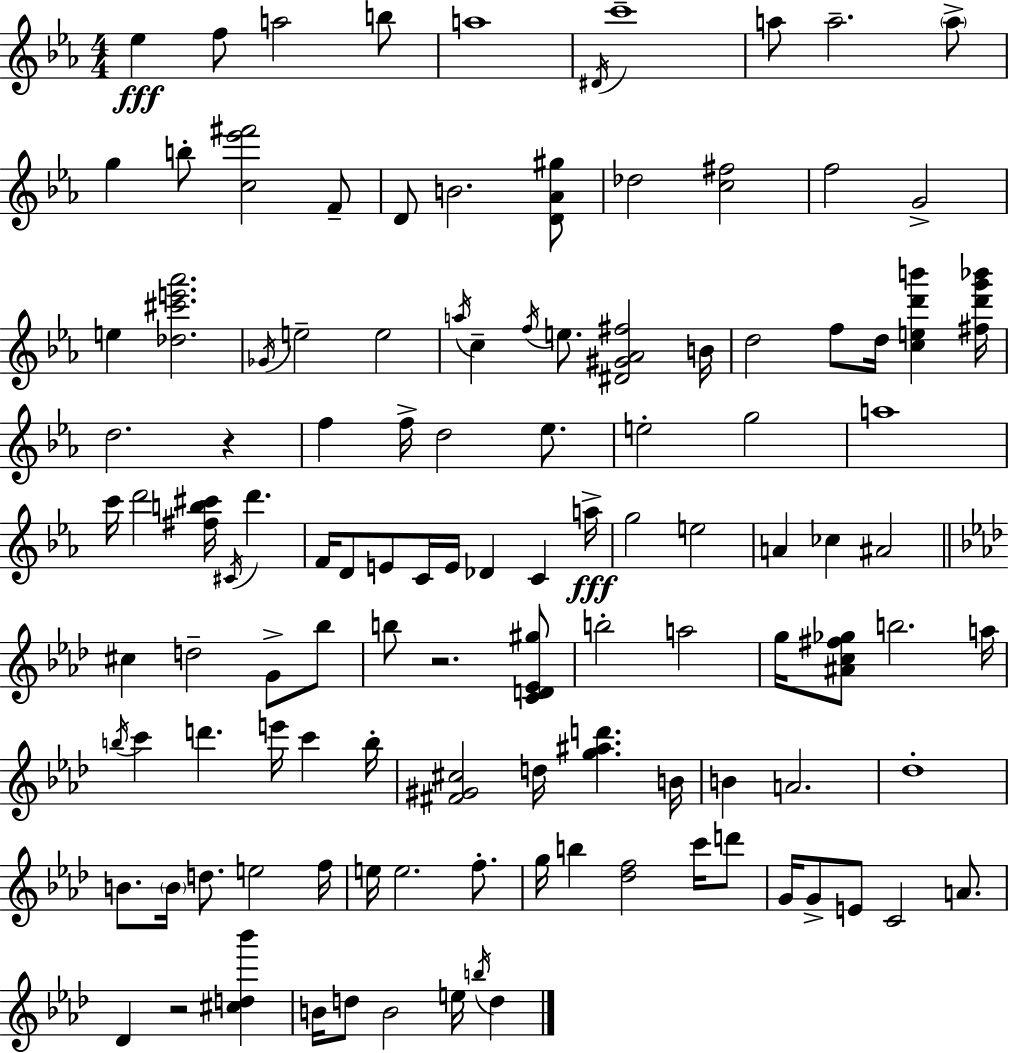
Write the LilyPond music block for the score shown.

{
  \clef treble
  \numericTimeSignature
  \time 4/4
  \key c \minor
  ees''4\fff f''8 a''2 b''8 | a''1 | \acciaccatura { dis'16 } c'''1-- | a''8 a''2.-- \parenthesize a''8-> | \break g''4 b''8-. <c'' ees''' fis'''>2 f'8-- | d'8 b'2. <d' aes' gis''>8 | des''2 <c'' fis''>2 | f''2 g'2-> | \break e''4 <des'' cis''' e''' aes'''>2. | \acciaccatura { ges'16 } e''2-- e''2 | \acciaccatura { a''16 } c''4-- \acciaccatura { f''16 } e''8. <dis' gis' aes' fis''>2 b'16 | d''2 f''8 d''16 <c'' e'' d''' b'''>4 <fis'' d''' g''' bes'''>16 | \break d''2. r4 | f''4 f''16-> d''2 ees''8. | e''2-. g''2 | a''1 | \break c'''16 d'''2 <fis'' b'' cis'''>16 \acciaccatura { cis'16 } d'''4. | f'16 d'8 e'8 c'16 e'16 des'4 c'4 a''16->\fff | g''2 e''2 | a'4 ces''4 ais'2 | \break \bar "||" \break \key aes \major cis''4 d''2-- g'8-> bes''8 | b''8 r2. <c' d' ees' gis''>8 | b''2-. a''2 | g''16 <ais' c'' fis'' ges''>8 b''2. a''16 | \break \acciaccatura { b''16 } c'''4 d'''4. e'''16 c'''4 b''16-. | <fis' gis' cis''>2 d''16 <g'' ais'' d'''>4. b'16 | b'4 a'2. | des''1-. | \break b'8. \parenthesize b'16 d''8. e''2 f''16 | e''16 e''2. f''8.-. | g''16 b''4 <des'' f''>2 c'''16 d'''8 | g'16 g'8-> e'8 c'2 a'8. | \break des'4 r2 <cis'' d'' bes'''>4 | b'16 d''8 b'2 e''16 \acciaccatura { b''16 } d''4 | \bar "|."
}